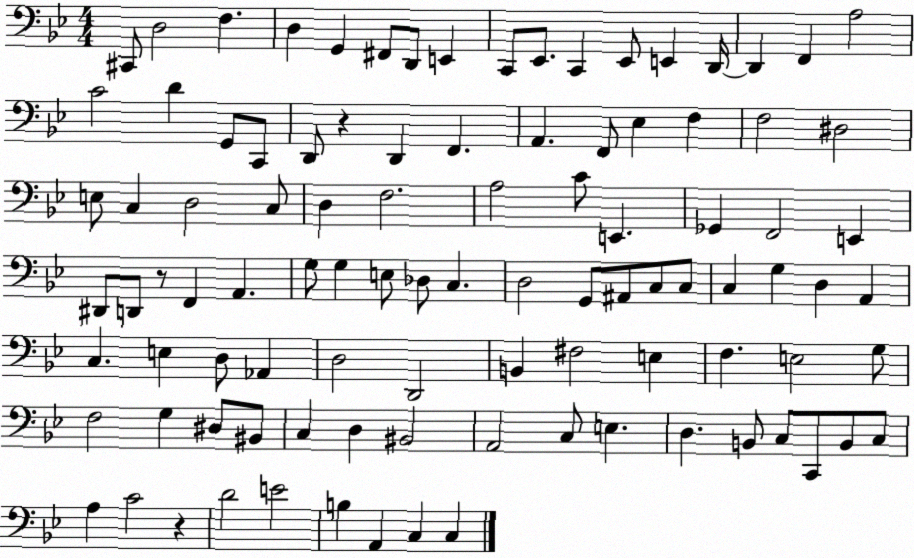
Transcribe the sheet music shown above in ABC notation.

X:1
T:
M:4/4
L:1/8
K:Bb clef=bass
^C,, D,4 F,3 | D,2 G,,2 ^F,, D,, =E,,2 | C,, E,,3/2 C,,2 E,, =E,,2 D,,/2- | D,,2 F,,2 A,4 |
C4 D2 G,, C,, | D,, z2 D,,2 F,,3 | A,,3 F,, E,2 F,2 | F,4 ^D,4 |
=E, C,2 D,4 C, | D,2 F,6 | A,4 C =E,,3 | _G,,2 F,,4 =E,,2 |
^D,, =D,, z F,,2 A,,3 | G, G,2 =E, _D, C,3 | D,4 G,, ^A,, C, C, | C,2 G,2 D,2 A,,2 |
C,3 =E,2 D, _A,,2 | D,4 D,,4 | =B,,2 ^F,4 =E,2 | F,3 =E,4 G, |
F,4 G,2 ^D, ^B,, | C,2 D,2 ^B,,4 | A,,4 C, =E,3 | D,3 =B,, C, C,, =B,, C, |
A,2 C4 z2 | D4 =E4 | =B,2 A,,2 C,2 C,2 |]